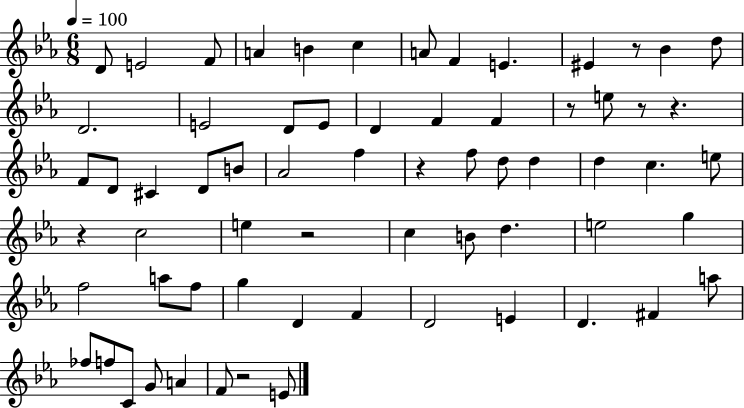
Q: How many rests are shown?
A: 8